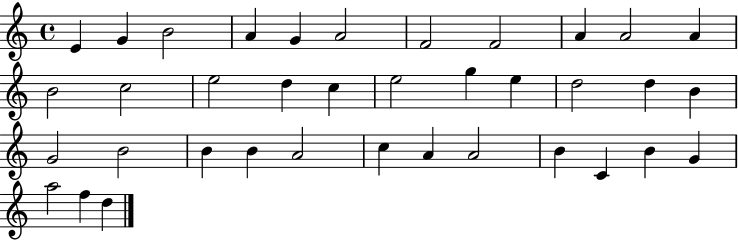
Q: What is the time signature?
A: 4/4